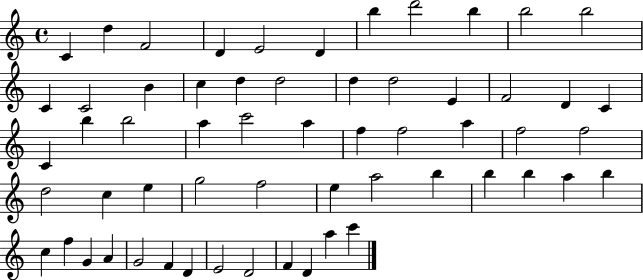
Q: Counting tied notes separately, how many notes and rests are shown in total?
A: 59